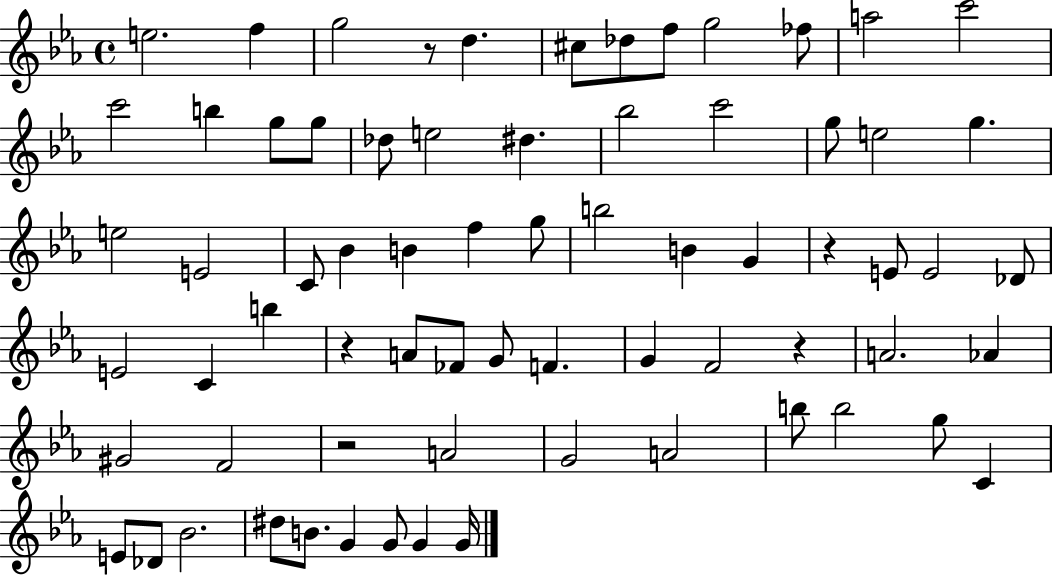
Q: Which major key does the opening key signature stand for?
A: Eb major